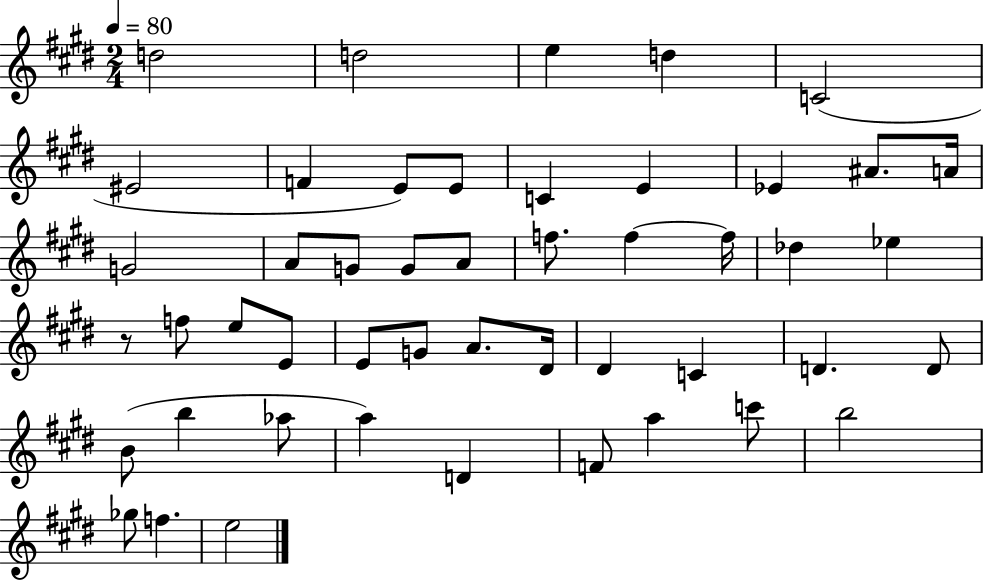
X:1
T:
M:2/4
L:1/8
Q:1/4=80
K:E
=d4 | =d4 | e2 =d2 | (=C4 |
^E4 | =F2 E) E | =C2 E2 | _E2 ^A3/2 =A/2 |
=G4 | A =G =G A | =f3/2 =f2- =f/2 | _d2 _e2 |
z =f e E | E =G A3/2 D/2 | D2 =C2 | =D3 =D |
(B b2 _a | a2) =D2 | =F a2 =c' | b4 |
_g =f3 | e4 |]